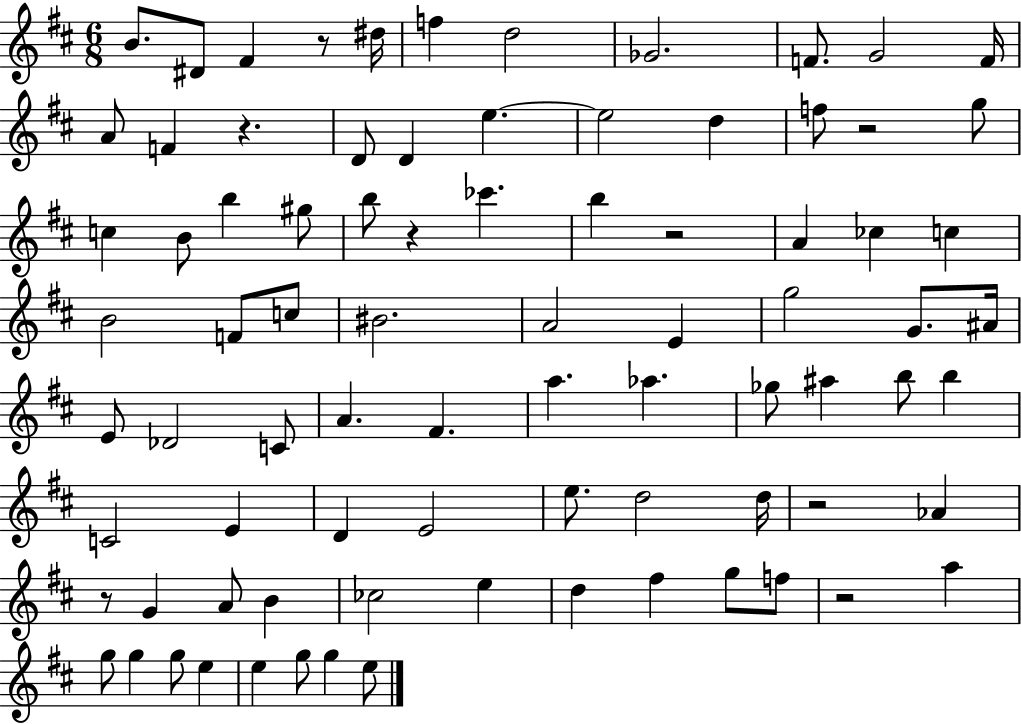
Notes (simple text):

B4/e. D#4/e F#4/q R/e D#5/s F5/q D5/h Gb4/h. F4/e. G4/h F4/s A4/e F4/q R/q. D4/e D4/q E5/q. E5/h D5/q F5/e R/h G5/e C5/q B4/e B5/q G#5/e B5/e R/q Cb6/q. B5/q R/h A4/q Cb5/q C5/q B4/h F4/e C5/e B#4/h. A4/h E4/q G5/h G4/e. A#4/s E4/e Db4/h C4/e A4/q. F#4/q. A5/q. Ab5/q. Gb5/e A#5/q B5/e B5/q C4/h E4/q D4/q E4/h E5/e. D5/h D5/s R/h Ab4/q R/e G4/q A4/e B4/q Cb5/h E5/q D5/q F#5/q G5/e F5/e R/h A5/q G5/e G5/q G5/e E5/q E5/q G5/e G5/q E5/e